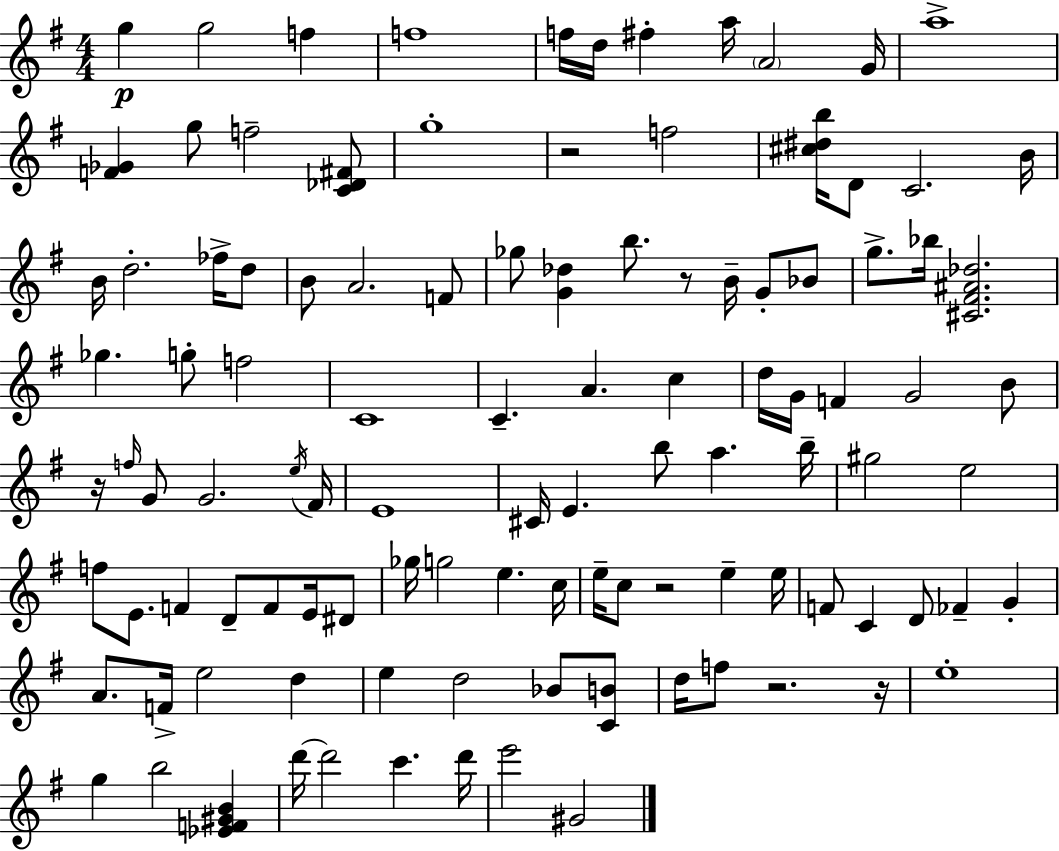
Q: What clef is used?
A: treble